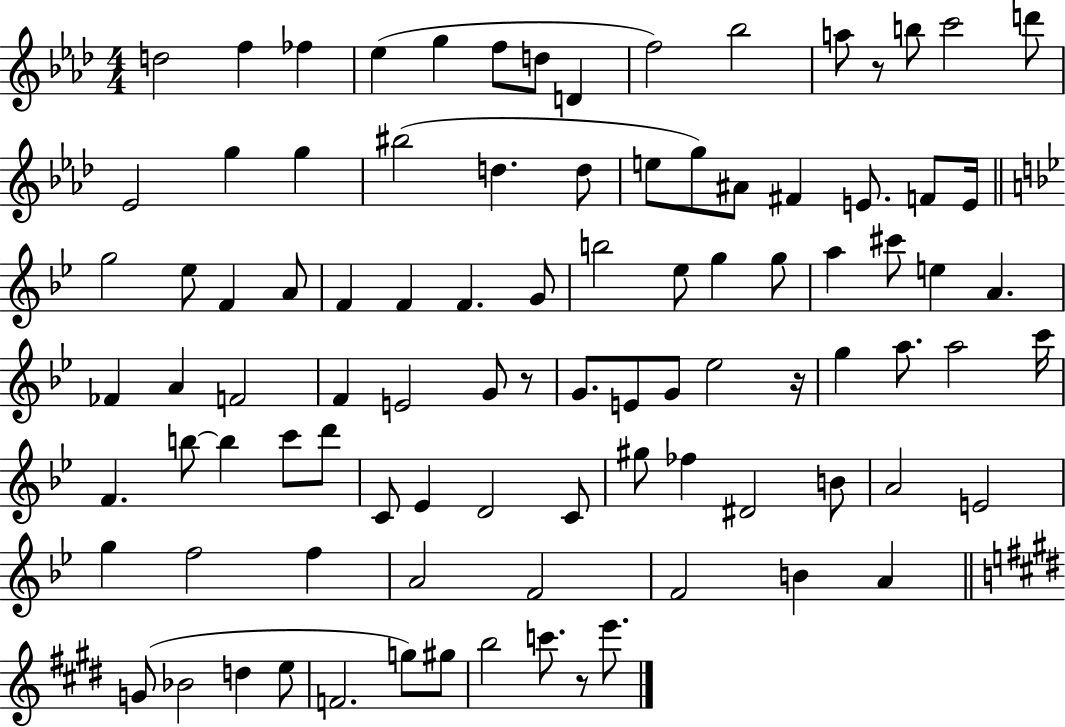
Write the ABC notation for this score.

X:1
T:
M:4/4
L:1/8
K:Ab
=d4 f2 _f2 | (e2 g2 f =d =D2 | f4) b4 | =a z =b c'4 =d' |
E4 g2 g2 | (^b4 =d3 =d | =e g) ^A ^F2 =E3/2 =F =E/2 ||
K:Bb
g4 e F2 A | F2 F2 F3 G | =b4 e g2 g | a2 ^c' =e2 A3 |
_F2 A2 =F4 | F2 =E4 G z | G3/2 =E G _e4 z/2 | g2 a3/2 a4 c'/2 |
F3 =b- =b2 c' d' | C E2 D4 C | ^g _f2 ^D4 =B | A4 =E4 |
g2 f4 f2 | A4 F4 | F4 =B2 A2 ||
K:E
(=G _B4 =d2 e | =F6 =g) ^g | b4 =c'3/2 z e'3/2 |]